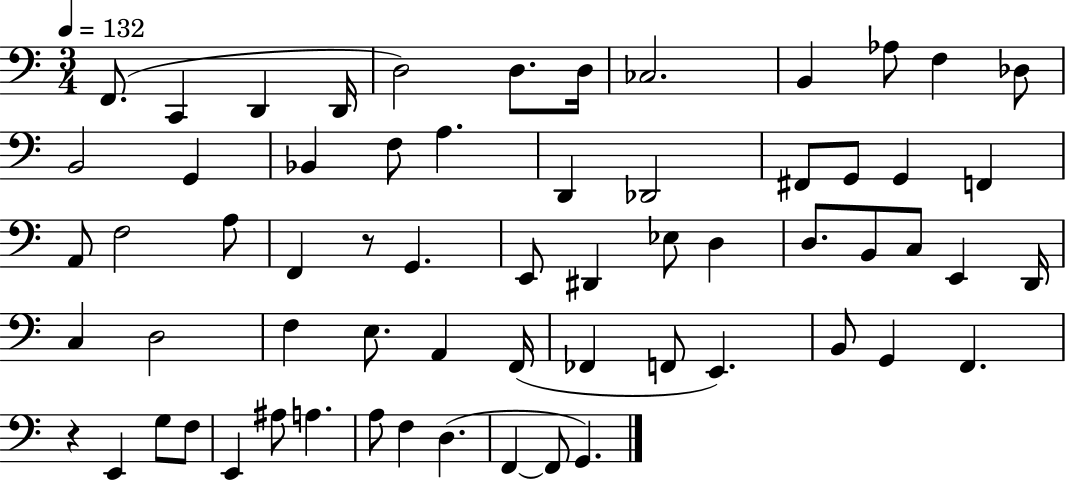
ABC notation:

X:1
T:
M:3/4
L:1/8
Q:1/4=132
K:C clef=bass
(F,,3/2 C,,2 D,,2 D,,/2 | D,4) D,3/2 D,/2 | _C,6 | B,,2 _A, F,2 _D, |
B,,4 G,,2 | _B,,2 F, A,3 | D,,2 _D,,4 | ^F,, G,, G,,2 =F,,2 |
A,, F,4 A, | F,,2 z G,,3 | E,, ^D,,2 _E, =D,2 | D,3/2 B,, C, E,,2 D,,/2 |
C,2 D,4 | F,2 E,3/2 A,,2 (F,,/2 | _F,,2 =F,, E,,3) | B,, G,,2 F,,3 |
z2 E,,2 G, F, | E,,2 ^A, =A,3 | A, F,2 (D,3 | F,,2- F,, G,,3) |]